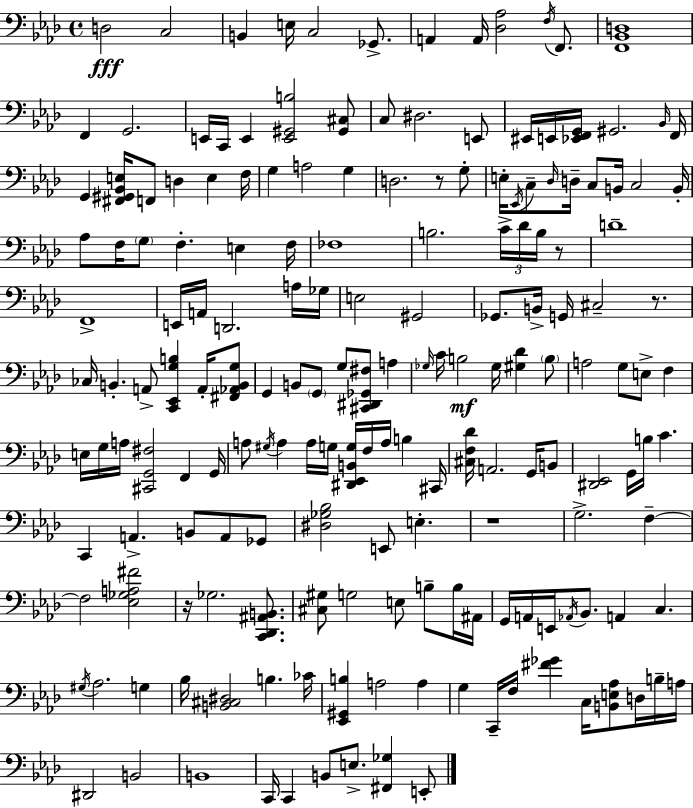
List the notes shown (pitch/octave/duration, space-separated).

D3/h C3/h B2/q E3/s C3/h Gb2/e. A2/q A2/s [Db3,Ab3]/h {F3/s} F2/e. [F2,Bb2,D3]/w F2/q G2/h. E2/s C2/s E2/q [E2,G#2,B3]/h [G#2,C#3]/e C3/e D#3/h. E2/e E#2/s E2/s [Eb2,F2,G2]/s G#2/h. {Bb2/s} F2/s G2/q [F#2,G#2,Bb2,E3]/s F2/e D3/q E3/q F3/s G3/q A3/h G3/q D3/h. R/e G3/e E3/s {Eb2/s} C3/e {Db3/s} D3/s C3/e B2/s C3/h B2/s Ab3/e F3/s G3/e F3/q. E3/q F3/s Fb3/w B3/h. 3(C4/s Db4/s B3/s) R/e D4/w F2/w E2/s A2/s D2/h. A3/s Gb3/s E3/h G#2/h Gb2/e. B2/s G2/s C#3/h R/e. Cb3/s B2/q. A2/e [C2,Eb2,G3,B3]/q A2/s [F#2,Ab2,B2,G3]/e G2/q B2/e G2/e G3/e [C#2,D#2,Gb2,F#3]/e A3/q {Gb3/s} C4/s B3/h Gb3/s [G#3,Db4]/q B3/e A3/h G3/e E3/e F3/q E3/s G3/s A3/s [C#2,G2,F#3]/h F2/q G2/s A3/e {G#3/s} A3/q A3/s G3/s [D#2,Eb2,B2,G3]/s F3/s A3/s B3/q C#2/s [C#3,F3,Db4]/s A2/h. G2/s B2/e [D#2,Eb2]/h G2/s B3/s C4/q. C2/q A2/q. B2/e A2/e Gb2/e [D#3,Gb3,Bb3]/h E2/e E3/q. R/w G3/h. F3/q F3/h [Eb3,Gb3,A3,F#4]/h R/s Gb3/h. [C2,Db2,A#2,B2]/e. [C#3,G#3]/e G3/h E3/e B3/e B3/s A#2/s G2/s A2/s E2/s {Ab2/s} Bb2/e. A2/q C3/q. {G#3/s} Ab3/h. G3/q Bb3/s [B2,C#3,D#3]/h B3/q. Cb4/s [Eb2,G#2,B3]/q A3/h A3/q G3/q C2/s F3/s [F#4,Gb4]/q C3/s [B2,E3,Ab3]/e D3/s B3/s A3/s D#2/h B2/h B2/w C2/s C2/q B2/e E3/e. [F#2,Gb3]/q E2/e